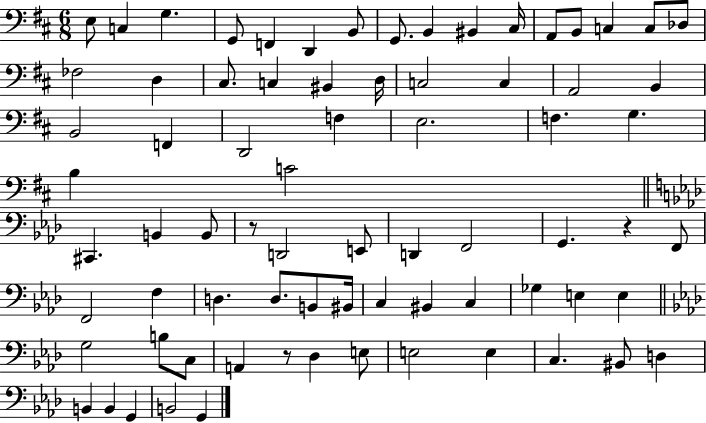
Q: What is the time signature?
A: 6/8